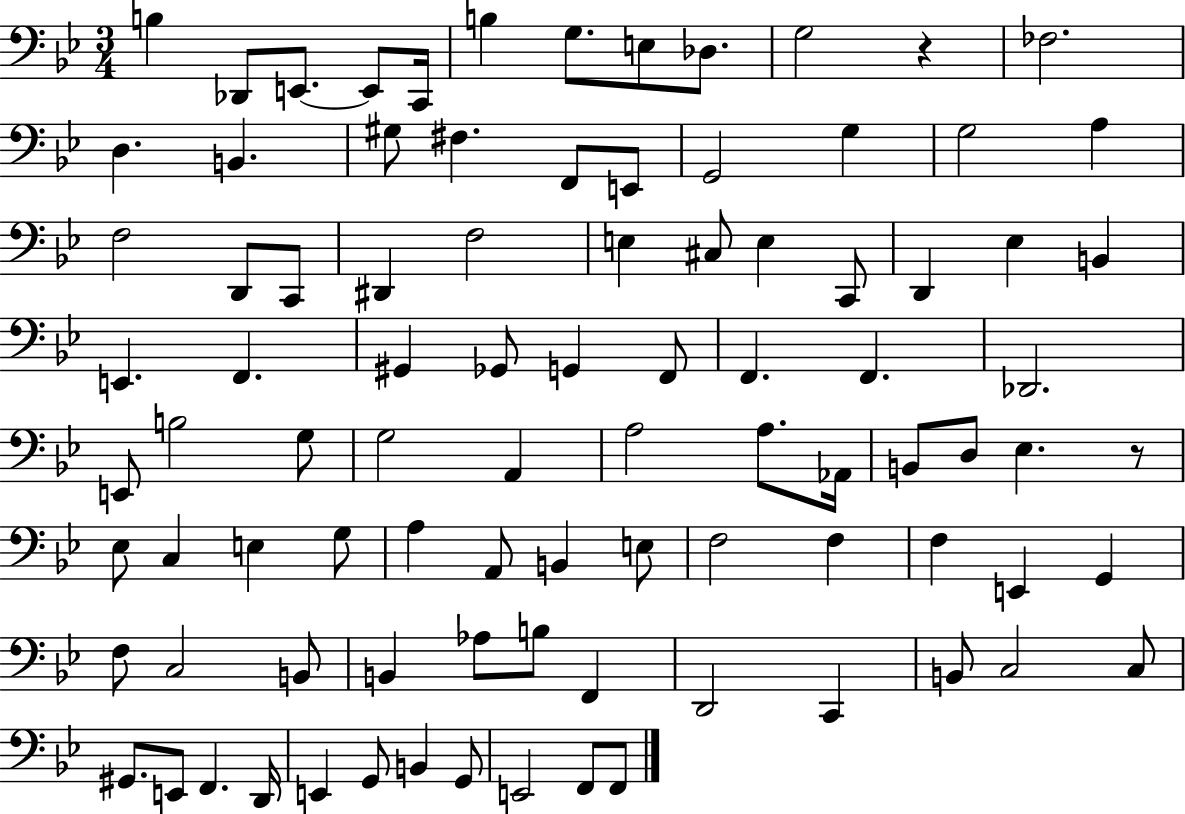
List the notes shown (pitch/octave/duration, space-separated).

B3/q Db2/e E2/e. E2/e C2/s B3/q G3/e. E3/e Db3/e. G3/h R/q Fb3/h. D3/q. B2/q. G#3/e F#3/q. F2/e E2/e G2/h G3/q G3/h A3/q F3/h D2/e C2/e D#2/q F3/h E3/q C#3/e E3/q C2/e D2/q Eb3/q B2/q E2/q. F2/q. G#2/q Gb2/e G2/q F2/e F2/q. F2/q. Db2/h. E2/e B3/h G3/e G3/h A2/q A3/h A3/e. Ab2/s B2/e D3/e Eb3/q. R/e Eb3/e C3/q E3/q G3/e A3/q A2/e B2/q E3/e F3/h F3/q F3/q E2/q G2/q F3/e C3/h B2/e B2/q Ab3/e B3/e F2/q D2/h C2/q B2/e C3/h C3/e G#2/e. E2/e F2/q. D2/s E2/q G2/e B2/q G2/e E2/h F2/e F2/e